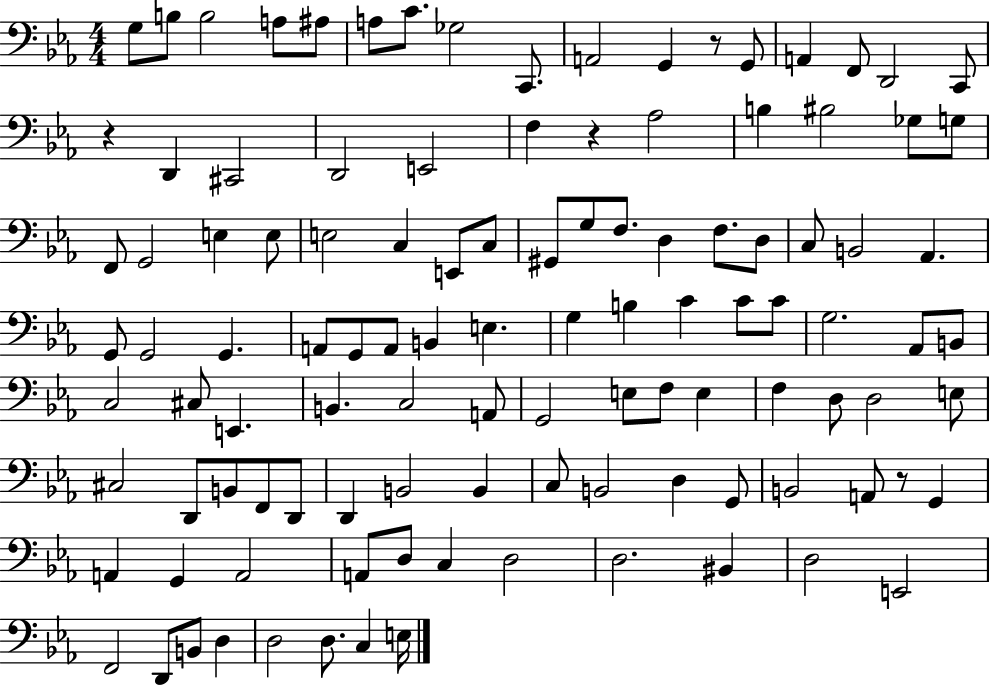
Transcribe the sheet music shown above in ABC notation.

X:1
T:
M:4/4
L:1/8
K:Eb clef=bass
G, =B, =B,4 =A, ^A, | =A, C3/2 _G,4 C,,3/2 | =A,,4 G,,2 z G,, | =A,,2 F,, D,,4 C,, |
z2 D,,2 ^C,,4 | D,,4 =E,,4 | F,2 z2 A,4 | =B,2 ^B,4 _G, =G, |
F,, G,,4 =E,2 =E, | =E,4 C,2 =E,, C, | ^G,, =G, F,3/2 D,2 F,3/2 D, | C, =B,,4 A,,3 |
G,, G,,4 G,,3 | =A,, G,, =A,, =B,,2 =E,3 | G,2 =B,2 C2 C C | G,6 A,, =B,, |
C,4 ^C, =E,,3 | =B,,3 C,4 =A,, | G,,4 =E, F, =E,2 | F,2 D, D,4 =E, |
^C,4 D,, =B,, F,, D,, | D,,2 =B,,4 =B,,2 | C, =B,,4 D,2 G,, | =B,,4 =A,, z G,,2 |
=A,,2 G,,2 =A,,4 | =A,, D, C,2 D,4 | D,6 ^B,,2 | D,4 =E,,4 |
F,,4 D,, =B,, D,2 | D,4 D,3/2 C,2 =E,/2 |]